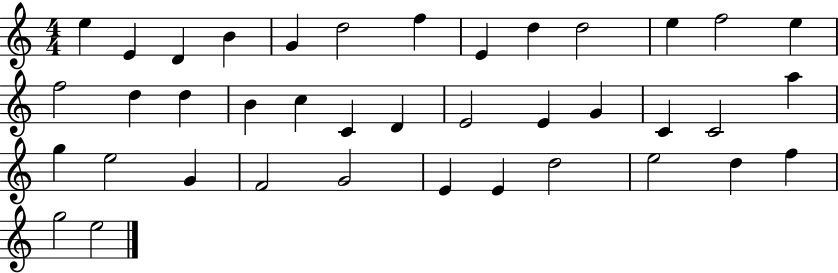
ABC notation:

X:1
T:
M:4/4
L:1/8
K:C
e2 E2 D2 B2 | G2 d4 f2 | E2 d2 d4 | e2 f4 e2 |
f4 d2 d2 | B2 c2 C2 D2 | E4 E2 G2 | C2 C4 a2 |
g2 e4 G2 | F4 G4 | E2 E2 d4 | e4 d2 f2 |
g4 e4 |]